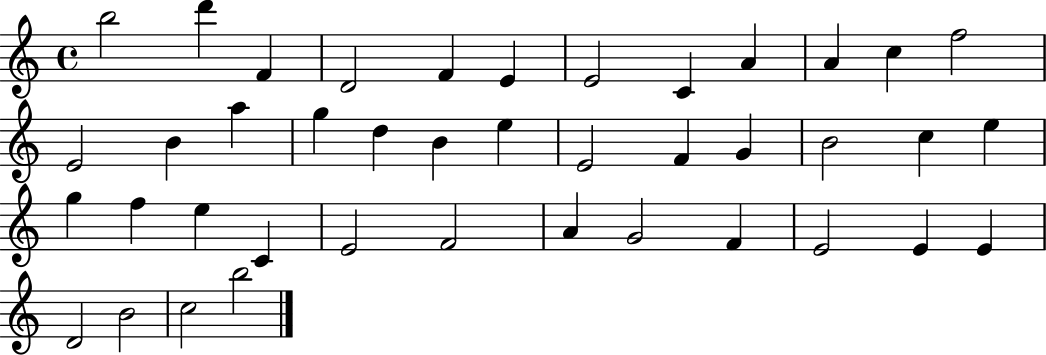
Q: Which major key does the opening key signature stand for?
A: C major